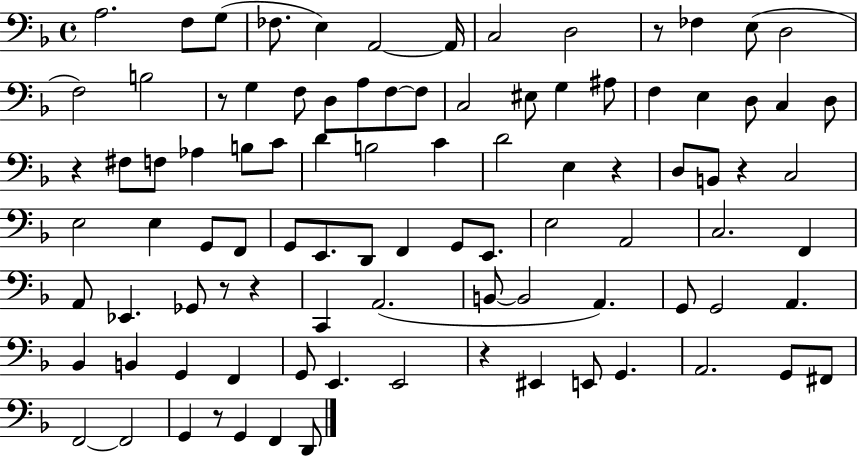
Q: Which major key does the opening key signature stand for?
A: F major